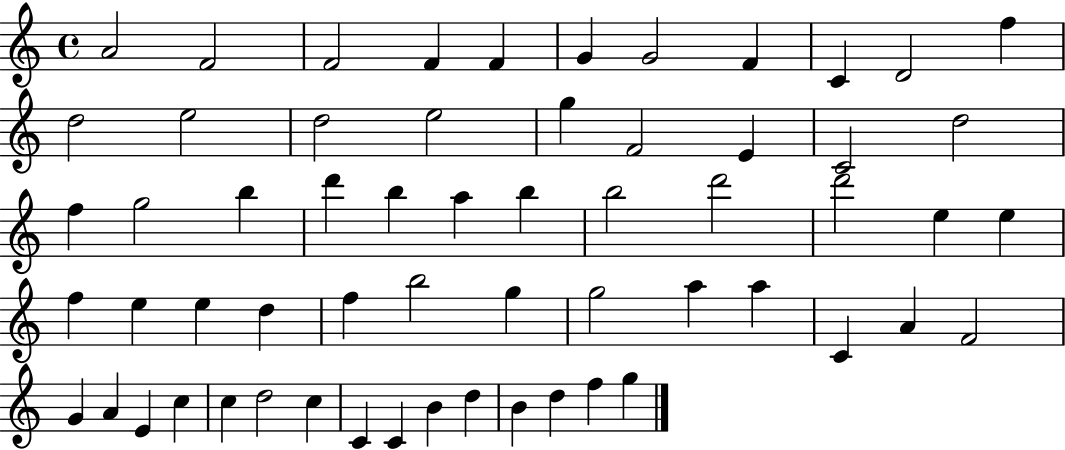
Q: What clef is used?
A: treble